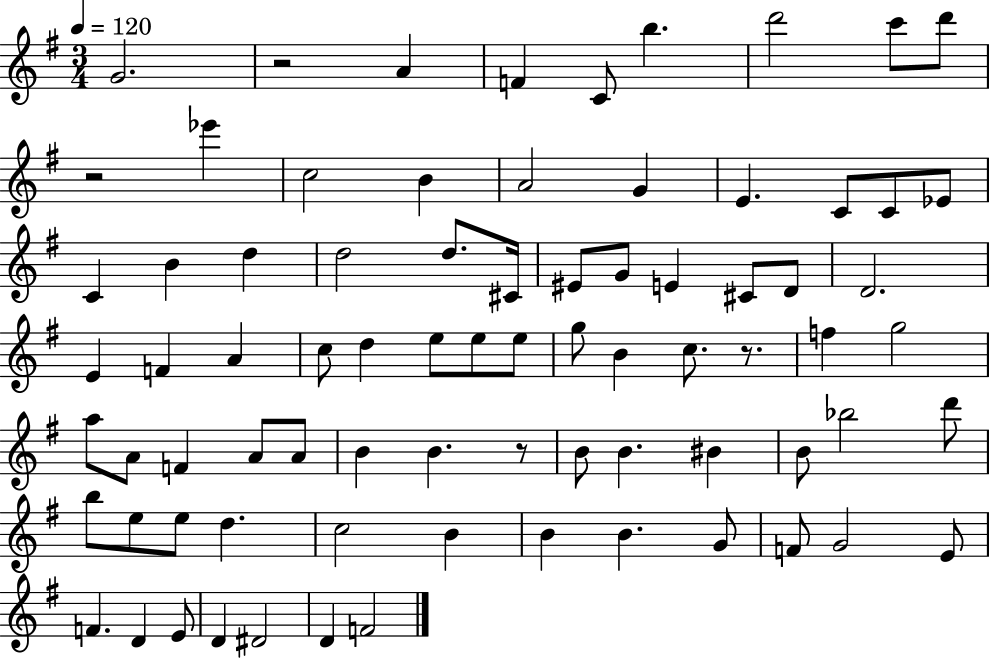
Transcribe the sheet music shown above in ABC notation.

X:1
T:
M:3/4
L:1/8
Q:1/4=120
K:G
G6 | z4 A2 | =F2 C b3 | d'4 c' d' |
z4 _e'2 | c4 B2 | A4 G2 | E3 C C _E |
C2 B2 d2 | d4 d3/2 ^C/2 | ^E G =E2 ^C D | D6 |
E2 =F2 A2 | c d2 e e e | g B2 c3/2 z3/2 | =f2 g4 |
a A =F2 A A | B2 B3 z | B B3 ^B2 | B _b4 d' |
b e e d3 | c4 B2 | B2 B3 G | =F G4 E |
=F3 D2 E | D2 ^D4 | D2 =F4 |]